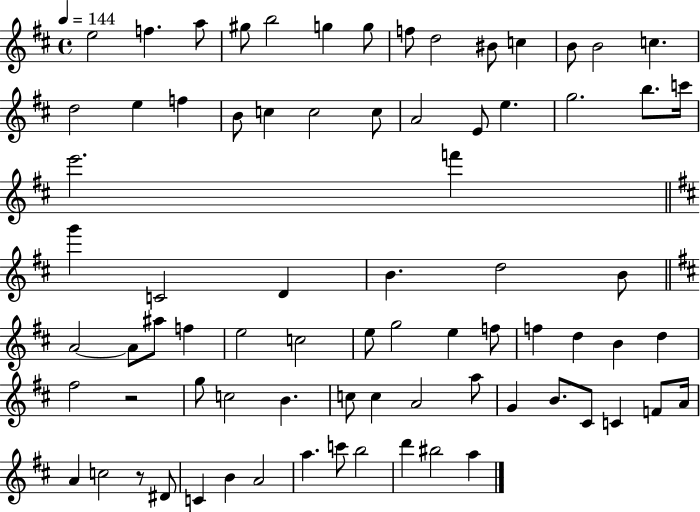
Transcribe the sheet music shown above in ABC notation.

X:1
T:
M:C
L:1/8
Q:1/4=144
K:D
e4 =f3 a | ^g b4 =g2 =g | =f d4 ^B =c2 | B B4 =c3 |
d4 e2 =f2 | B =c2 =c4 =c | A4 E e3 | g6 b3/2 =c'/2 |
e'6 =f'2 ||
K:Bm
g'2 =C4 D2 | B3 d4 B ||
K:Bm
A4- A ^a =f2 | e4 =c4 | e g4 e2 =f | =f2 d2 B2 d2 |
f4 z4 | g =c4 B3 | =c =c2 A4 a | G2 B3/2 C =C2 =F A/2 |
A2 =c4 z ^D | =C2 B2 A4 | a3 =c' b4 | d'2 ^b4 a2 |]